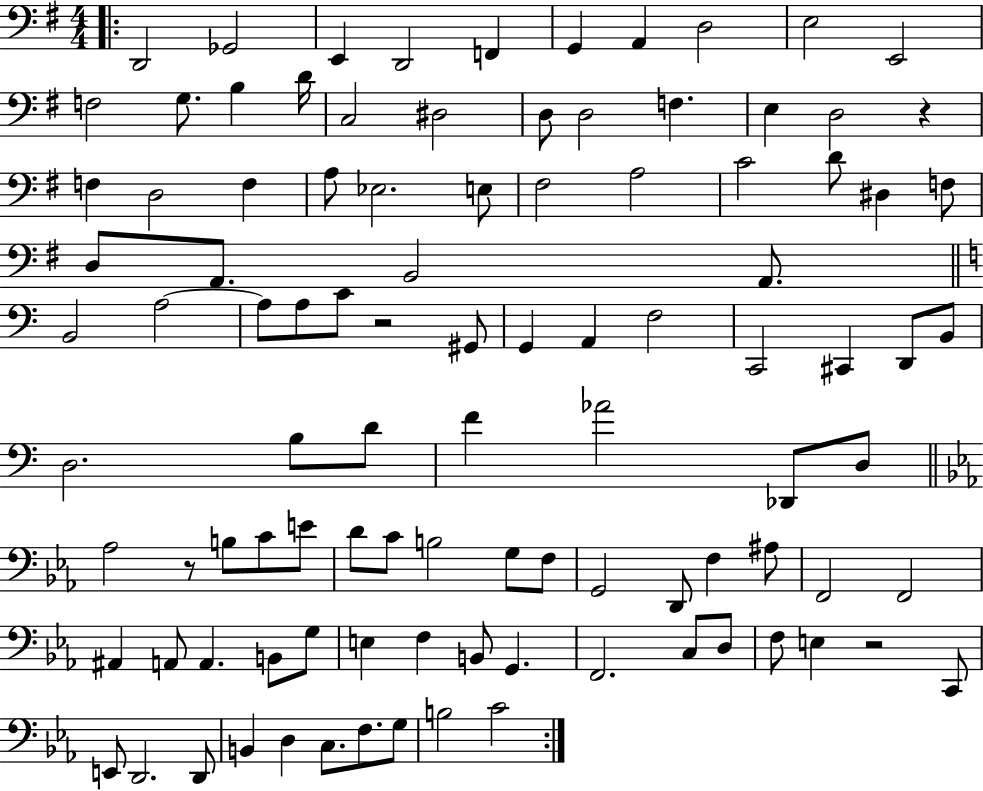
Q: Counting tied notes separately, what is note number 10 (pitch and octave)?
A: E2